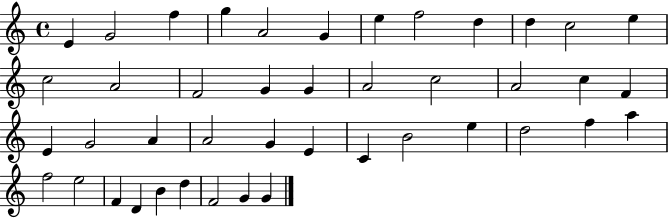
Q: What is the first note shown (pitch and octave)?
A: E4